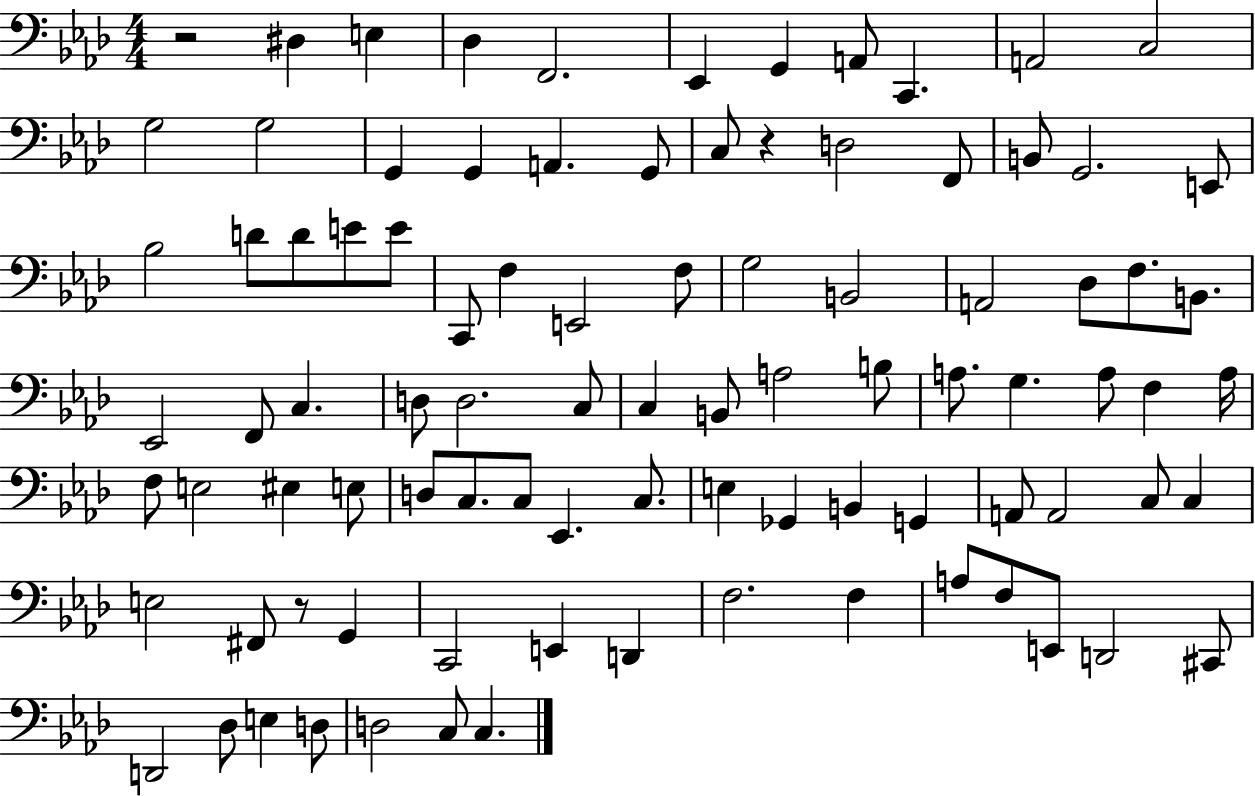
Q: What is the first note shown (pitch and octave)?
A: D#3